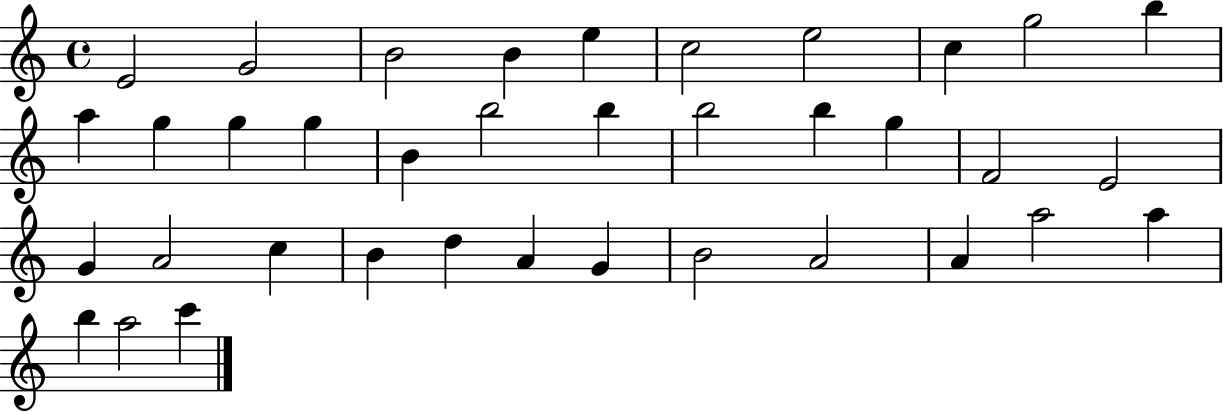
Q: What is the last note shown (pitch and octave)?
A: C6